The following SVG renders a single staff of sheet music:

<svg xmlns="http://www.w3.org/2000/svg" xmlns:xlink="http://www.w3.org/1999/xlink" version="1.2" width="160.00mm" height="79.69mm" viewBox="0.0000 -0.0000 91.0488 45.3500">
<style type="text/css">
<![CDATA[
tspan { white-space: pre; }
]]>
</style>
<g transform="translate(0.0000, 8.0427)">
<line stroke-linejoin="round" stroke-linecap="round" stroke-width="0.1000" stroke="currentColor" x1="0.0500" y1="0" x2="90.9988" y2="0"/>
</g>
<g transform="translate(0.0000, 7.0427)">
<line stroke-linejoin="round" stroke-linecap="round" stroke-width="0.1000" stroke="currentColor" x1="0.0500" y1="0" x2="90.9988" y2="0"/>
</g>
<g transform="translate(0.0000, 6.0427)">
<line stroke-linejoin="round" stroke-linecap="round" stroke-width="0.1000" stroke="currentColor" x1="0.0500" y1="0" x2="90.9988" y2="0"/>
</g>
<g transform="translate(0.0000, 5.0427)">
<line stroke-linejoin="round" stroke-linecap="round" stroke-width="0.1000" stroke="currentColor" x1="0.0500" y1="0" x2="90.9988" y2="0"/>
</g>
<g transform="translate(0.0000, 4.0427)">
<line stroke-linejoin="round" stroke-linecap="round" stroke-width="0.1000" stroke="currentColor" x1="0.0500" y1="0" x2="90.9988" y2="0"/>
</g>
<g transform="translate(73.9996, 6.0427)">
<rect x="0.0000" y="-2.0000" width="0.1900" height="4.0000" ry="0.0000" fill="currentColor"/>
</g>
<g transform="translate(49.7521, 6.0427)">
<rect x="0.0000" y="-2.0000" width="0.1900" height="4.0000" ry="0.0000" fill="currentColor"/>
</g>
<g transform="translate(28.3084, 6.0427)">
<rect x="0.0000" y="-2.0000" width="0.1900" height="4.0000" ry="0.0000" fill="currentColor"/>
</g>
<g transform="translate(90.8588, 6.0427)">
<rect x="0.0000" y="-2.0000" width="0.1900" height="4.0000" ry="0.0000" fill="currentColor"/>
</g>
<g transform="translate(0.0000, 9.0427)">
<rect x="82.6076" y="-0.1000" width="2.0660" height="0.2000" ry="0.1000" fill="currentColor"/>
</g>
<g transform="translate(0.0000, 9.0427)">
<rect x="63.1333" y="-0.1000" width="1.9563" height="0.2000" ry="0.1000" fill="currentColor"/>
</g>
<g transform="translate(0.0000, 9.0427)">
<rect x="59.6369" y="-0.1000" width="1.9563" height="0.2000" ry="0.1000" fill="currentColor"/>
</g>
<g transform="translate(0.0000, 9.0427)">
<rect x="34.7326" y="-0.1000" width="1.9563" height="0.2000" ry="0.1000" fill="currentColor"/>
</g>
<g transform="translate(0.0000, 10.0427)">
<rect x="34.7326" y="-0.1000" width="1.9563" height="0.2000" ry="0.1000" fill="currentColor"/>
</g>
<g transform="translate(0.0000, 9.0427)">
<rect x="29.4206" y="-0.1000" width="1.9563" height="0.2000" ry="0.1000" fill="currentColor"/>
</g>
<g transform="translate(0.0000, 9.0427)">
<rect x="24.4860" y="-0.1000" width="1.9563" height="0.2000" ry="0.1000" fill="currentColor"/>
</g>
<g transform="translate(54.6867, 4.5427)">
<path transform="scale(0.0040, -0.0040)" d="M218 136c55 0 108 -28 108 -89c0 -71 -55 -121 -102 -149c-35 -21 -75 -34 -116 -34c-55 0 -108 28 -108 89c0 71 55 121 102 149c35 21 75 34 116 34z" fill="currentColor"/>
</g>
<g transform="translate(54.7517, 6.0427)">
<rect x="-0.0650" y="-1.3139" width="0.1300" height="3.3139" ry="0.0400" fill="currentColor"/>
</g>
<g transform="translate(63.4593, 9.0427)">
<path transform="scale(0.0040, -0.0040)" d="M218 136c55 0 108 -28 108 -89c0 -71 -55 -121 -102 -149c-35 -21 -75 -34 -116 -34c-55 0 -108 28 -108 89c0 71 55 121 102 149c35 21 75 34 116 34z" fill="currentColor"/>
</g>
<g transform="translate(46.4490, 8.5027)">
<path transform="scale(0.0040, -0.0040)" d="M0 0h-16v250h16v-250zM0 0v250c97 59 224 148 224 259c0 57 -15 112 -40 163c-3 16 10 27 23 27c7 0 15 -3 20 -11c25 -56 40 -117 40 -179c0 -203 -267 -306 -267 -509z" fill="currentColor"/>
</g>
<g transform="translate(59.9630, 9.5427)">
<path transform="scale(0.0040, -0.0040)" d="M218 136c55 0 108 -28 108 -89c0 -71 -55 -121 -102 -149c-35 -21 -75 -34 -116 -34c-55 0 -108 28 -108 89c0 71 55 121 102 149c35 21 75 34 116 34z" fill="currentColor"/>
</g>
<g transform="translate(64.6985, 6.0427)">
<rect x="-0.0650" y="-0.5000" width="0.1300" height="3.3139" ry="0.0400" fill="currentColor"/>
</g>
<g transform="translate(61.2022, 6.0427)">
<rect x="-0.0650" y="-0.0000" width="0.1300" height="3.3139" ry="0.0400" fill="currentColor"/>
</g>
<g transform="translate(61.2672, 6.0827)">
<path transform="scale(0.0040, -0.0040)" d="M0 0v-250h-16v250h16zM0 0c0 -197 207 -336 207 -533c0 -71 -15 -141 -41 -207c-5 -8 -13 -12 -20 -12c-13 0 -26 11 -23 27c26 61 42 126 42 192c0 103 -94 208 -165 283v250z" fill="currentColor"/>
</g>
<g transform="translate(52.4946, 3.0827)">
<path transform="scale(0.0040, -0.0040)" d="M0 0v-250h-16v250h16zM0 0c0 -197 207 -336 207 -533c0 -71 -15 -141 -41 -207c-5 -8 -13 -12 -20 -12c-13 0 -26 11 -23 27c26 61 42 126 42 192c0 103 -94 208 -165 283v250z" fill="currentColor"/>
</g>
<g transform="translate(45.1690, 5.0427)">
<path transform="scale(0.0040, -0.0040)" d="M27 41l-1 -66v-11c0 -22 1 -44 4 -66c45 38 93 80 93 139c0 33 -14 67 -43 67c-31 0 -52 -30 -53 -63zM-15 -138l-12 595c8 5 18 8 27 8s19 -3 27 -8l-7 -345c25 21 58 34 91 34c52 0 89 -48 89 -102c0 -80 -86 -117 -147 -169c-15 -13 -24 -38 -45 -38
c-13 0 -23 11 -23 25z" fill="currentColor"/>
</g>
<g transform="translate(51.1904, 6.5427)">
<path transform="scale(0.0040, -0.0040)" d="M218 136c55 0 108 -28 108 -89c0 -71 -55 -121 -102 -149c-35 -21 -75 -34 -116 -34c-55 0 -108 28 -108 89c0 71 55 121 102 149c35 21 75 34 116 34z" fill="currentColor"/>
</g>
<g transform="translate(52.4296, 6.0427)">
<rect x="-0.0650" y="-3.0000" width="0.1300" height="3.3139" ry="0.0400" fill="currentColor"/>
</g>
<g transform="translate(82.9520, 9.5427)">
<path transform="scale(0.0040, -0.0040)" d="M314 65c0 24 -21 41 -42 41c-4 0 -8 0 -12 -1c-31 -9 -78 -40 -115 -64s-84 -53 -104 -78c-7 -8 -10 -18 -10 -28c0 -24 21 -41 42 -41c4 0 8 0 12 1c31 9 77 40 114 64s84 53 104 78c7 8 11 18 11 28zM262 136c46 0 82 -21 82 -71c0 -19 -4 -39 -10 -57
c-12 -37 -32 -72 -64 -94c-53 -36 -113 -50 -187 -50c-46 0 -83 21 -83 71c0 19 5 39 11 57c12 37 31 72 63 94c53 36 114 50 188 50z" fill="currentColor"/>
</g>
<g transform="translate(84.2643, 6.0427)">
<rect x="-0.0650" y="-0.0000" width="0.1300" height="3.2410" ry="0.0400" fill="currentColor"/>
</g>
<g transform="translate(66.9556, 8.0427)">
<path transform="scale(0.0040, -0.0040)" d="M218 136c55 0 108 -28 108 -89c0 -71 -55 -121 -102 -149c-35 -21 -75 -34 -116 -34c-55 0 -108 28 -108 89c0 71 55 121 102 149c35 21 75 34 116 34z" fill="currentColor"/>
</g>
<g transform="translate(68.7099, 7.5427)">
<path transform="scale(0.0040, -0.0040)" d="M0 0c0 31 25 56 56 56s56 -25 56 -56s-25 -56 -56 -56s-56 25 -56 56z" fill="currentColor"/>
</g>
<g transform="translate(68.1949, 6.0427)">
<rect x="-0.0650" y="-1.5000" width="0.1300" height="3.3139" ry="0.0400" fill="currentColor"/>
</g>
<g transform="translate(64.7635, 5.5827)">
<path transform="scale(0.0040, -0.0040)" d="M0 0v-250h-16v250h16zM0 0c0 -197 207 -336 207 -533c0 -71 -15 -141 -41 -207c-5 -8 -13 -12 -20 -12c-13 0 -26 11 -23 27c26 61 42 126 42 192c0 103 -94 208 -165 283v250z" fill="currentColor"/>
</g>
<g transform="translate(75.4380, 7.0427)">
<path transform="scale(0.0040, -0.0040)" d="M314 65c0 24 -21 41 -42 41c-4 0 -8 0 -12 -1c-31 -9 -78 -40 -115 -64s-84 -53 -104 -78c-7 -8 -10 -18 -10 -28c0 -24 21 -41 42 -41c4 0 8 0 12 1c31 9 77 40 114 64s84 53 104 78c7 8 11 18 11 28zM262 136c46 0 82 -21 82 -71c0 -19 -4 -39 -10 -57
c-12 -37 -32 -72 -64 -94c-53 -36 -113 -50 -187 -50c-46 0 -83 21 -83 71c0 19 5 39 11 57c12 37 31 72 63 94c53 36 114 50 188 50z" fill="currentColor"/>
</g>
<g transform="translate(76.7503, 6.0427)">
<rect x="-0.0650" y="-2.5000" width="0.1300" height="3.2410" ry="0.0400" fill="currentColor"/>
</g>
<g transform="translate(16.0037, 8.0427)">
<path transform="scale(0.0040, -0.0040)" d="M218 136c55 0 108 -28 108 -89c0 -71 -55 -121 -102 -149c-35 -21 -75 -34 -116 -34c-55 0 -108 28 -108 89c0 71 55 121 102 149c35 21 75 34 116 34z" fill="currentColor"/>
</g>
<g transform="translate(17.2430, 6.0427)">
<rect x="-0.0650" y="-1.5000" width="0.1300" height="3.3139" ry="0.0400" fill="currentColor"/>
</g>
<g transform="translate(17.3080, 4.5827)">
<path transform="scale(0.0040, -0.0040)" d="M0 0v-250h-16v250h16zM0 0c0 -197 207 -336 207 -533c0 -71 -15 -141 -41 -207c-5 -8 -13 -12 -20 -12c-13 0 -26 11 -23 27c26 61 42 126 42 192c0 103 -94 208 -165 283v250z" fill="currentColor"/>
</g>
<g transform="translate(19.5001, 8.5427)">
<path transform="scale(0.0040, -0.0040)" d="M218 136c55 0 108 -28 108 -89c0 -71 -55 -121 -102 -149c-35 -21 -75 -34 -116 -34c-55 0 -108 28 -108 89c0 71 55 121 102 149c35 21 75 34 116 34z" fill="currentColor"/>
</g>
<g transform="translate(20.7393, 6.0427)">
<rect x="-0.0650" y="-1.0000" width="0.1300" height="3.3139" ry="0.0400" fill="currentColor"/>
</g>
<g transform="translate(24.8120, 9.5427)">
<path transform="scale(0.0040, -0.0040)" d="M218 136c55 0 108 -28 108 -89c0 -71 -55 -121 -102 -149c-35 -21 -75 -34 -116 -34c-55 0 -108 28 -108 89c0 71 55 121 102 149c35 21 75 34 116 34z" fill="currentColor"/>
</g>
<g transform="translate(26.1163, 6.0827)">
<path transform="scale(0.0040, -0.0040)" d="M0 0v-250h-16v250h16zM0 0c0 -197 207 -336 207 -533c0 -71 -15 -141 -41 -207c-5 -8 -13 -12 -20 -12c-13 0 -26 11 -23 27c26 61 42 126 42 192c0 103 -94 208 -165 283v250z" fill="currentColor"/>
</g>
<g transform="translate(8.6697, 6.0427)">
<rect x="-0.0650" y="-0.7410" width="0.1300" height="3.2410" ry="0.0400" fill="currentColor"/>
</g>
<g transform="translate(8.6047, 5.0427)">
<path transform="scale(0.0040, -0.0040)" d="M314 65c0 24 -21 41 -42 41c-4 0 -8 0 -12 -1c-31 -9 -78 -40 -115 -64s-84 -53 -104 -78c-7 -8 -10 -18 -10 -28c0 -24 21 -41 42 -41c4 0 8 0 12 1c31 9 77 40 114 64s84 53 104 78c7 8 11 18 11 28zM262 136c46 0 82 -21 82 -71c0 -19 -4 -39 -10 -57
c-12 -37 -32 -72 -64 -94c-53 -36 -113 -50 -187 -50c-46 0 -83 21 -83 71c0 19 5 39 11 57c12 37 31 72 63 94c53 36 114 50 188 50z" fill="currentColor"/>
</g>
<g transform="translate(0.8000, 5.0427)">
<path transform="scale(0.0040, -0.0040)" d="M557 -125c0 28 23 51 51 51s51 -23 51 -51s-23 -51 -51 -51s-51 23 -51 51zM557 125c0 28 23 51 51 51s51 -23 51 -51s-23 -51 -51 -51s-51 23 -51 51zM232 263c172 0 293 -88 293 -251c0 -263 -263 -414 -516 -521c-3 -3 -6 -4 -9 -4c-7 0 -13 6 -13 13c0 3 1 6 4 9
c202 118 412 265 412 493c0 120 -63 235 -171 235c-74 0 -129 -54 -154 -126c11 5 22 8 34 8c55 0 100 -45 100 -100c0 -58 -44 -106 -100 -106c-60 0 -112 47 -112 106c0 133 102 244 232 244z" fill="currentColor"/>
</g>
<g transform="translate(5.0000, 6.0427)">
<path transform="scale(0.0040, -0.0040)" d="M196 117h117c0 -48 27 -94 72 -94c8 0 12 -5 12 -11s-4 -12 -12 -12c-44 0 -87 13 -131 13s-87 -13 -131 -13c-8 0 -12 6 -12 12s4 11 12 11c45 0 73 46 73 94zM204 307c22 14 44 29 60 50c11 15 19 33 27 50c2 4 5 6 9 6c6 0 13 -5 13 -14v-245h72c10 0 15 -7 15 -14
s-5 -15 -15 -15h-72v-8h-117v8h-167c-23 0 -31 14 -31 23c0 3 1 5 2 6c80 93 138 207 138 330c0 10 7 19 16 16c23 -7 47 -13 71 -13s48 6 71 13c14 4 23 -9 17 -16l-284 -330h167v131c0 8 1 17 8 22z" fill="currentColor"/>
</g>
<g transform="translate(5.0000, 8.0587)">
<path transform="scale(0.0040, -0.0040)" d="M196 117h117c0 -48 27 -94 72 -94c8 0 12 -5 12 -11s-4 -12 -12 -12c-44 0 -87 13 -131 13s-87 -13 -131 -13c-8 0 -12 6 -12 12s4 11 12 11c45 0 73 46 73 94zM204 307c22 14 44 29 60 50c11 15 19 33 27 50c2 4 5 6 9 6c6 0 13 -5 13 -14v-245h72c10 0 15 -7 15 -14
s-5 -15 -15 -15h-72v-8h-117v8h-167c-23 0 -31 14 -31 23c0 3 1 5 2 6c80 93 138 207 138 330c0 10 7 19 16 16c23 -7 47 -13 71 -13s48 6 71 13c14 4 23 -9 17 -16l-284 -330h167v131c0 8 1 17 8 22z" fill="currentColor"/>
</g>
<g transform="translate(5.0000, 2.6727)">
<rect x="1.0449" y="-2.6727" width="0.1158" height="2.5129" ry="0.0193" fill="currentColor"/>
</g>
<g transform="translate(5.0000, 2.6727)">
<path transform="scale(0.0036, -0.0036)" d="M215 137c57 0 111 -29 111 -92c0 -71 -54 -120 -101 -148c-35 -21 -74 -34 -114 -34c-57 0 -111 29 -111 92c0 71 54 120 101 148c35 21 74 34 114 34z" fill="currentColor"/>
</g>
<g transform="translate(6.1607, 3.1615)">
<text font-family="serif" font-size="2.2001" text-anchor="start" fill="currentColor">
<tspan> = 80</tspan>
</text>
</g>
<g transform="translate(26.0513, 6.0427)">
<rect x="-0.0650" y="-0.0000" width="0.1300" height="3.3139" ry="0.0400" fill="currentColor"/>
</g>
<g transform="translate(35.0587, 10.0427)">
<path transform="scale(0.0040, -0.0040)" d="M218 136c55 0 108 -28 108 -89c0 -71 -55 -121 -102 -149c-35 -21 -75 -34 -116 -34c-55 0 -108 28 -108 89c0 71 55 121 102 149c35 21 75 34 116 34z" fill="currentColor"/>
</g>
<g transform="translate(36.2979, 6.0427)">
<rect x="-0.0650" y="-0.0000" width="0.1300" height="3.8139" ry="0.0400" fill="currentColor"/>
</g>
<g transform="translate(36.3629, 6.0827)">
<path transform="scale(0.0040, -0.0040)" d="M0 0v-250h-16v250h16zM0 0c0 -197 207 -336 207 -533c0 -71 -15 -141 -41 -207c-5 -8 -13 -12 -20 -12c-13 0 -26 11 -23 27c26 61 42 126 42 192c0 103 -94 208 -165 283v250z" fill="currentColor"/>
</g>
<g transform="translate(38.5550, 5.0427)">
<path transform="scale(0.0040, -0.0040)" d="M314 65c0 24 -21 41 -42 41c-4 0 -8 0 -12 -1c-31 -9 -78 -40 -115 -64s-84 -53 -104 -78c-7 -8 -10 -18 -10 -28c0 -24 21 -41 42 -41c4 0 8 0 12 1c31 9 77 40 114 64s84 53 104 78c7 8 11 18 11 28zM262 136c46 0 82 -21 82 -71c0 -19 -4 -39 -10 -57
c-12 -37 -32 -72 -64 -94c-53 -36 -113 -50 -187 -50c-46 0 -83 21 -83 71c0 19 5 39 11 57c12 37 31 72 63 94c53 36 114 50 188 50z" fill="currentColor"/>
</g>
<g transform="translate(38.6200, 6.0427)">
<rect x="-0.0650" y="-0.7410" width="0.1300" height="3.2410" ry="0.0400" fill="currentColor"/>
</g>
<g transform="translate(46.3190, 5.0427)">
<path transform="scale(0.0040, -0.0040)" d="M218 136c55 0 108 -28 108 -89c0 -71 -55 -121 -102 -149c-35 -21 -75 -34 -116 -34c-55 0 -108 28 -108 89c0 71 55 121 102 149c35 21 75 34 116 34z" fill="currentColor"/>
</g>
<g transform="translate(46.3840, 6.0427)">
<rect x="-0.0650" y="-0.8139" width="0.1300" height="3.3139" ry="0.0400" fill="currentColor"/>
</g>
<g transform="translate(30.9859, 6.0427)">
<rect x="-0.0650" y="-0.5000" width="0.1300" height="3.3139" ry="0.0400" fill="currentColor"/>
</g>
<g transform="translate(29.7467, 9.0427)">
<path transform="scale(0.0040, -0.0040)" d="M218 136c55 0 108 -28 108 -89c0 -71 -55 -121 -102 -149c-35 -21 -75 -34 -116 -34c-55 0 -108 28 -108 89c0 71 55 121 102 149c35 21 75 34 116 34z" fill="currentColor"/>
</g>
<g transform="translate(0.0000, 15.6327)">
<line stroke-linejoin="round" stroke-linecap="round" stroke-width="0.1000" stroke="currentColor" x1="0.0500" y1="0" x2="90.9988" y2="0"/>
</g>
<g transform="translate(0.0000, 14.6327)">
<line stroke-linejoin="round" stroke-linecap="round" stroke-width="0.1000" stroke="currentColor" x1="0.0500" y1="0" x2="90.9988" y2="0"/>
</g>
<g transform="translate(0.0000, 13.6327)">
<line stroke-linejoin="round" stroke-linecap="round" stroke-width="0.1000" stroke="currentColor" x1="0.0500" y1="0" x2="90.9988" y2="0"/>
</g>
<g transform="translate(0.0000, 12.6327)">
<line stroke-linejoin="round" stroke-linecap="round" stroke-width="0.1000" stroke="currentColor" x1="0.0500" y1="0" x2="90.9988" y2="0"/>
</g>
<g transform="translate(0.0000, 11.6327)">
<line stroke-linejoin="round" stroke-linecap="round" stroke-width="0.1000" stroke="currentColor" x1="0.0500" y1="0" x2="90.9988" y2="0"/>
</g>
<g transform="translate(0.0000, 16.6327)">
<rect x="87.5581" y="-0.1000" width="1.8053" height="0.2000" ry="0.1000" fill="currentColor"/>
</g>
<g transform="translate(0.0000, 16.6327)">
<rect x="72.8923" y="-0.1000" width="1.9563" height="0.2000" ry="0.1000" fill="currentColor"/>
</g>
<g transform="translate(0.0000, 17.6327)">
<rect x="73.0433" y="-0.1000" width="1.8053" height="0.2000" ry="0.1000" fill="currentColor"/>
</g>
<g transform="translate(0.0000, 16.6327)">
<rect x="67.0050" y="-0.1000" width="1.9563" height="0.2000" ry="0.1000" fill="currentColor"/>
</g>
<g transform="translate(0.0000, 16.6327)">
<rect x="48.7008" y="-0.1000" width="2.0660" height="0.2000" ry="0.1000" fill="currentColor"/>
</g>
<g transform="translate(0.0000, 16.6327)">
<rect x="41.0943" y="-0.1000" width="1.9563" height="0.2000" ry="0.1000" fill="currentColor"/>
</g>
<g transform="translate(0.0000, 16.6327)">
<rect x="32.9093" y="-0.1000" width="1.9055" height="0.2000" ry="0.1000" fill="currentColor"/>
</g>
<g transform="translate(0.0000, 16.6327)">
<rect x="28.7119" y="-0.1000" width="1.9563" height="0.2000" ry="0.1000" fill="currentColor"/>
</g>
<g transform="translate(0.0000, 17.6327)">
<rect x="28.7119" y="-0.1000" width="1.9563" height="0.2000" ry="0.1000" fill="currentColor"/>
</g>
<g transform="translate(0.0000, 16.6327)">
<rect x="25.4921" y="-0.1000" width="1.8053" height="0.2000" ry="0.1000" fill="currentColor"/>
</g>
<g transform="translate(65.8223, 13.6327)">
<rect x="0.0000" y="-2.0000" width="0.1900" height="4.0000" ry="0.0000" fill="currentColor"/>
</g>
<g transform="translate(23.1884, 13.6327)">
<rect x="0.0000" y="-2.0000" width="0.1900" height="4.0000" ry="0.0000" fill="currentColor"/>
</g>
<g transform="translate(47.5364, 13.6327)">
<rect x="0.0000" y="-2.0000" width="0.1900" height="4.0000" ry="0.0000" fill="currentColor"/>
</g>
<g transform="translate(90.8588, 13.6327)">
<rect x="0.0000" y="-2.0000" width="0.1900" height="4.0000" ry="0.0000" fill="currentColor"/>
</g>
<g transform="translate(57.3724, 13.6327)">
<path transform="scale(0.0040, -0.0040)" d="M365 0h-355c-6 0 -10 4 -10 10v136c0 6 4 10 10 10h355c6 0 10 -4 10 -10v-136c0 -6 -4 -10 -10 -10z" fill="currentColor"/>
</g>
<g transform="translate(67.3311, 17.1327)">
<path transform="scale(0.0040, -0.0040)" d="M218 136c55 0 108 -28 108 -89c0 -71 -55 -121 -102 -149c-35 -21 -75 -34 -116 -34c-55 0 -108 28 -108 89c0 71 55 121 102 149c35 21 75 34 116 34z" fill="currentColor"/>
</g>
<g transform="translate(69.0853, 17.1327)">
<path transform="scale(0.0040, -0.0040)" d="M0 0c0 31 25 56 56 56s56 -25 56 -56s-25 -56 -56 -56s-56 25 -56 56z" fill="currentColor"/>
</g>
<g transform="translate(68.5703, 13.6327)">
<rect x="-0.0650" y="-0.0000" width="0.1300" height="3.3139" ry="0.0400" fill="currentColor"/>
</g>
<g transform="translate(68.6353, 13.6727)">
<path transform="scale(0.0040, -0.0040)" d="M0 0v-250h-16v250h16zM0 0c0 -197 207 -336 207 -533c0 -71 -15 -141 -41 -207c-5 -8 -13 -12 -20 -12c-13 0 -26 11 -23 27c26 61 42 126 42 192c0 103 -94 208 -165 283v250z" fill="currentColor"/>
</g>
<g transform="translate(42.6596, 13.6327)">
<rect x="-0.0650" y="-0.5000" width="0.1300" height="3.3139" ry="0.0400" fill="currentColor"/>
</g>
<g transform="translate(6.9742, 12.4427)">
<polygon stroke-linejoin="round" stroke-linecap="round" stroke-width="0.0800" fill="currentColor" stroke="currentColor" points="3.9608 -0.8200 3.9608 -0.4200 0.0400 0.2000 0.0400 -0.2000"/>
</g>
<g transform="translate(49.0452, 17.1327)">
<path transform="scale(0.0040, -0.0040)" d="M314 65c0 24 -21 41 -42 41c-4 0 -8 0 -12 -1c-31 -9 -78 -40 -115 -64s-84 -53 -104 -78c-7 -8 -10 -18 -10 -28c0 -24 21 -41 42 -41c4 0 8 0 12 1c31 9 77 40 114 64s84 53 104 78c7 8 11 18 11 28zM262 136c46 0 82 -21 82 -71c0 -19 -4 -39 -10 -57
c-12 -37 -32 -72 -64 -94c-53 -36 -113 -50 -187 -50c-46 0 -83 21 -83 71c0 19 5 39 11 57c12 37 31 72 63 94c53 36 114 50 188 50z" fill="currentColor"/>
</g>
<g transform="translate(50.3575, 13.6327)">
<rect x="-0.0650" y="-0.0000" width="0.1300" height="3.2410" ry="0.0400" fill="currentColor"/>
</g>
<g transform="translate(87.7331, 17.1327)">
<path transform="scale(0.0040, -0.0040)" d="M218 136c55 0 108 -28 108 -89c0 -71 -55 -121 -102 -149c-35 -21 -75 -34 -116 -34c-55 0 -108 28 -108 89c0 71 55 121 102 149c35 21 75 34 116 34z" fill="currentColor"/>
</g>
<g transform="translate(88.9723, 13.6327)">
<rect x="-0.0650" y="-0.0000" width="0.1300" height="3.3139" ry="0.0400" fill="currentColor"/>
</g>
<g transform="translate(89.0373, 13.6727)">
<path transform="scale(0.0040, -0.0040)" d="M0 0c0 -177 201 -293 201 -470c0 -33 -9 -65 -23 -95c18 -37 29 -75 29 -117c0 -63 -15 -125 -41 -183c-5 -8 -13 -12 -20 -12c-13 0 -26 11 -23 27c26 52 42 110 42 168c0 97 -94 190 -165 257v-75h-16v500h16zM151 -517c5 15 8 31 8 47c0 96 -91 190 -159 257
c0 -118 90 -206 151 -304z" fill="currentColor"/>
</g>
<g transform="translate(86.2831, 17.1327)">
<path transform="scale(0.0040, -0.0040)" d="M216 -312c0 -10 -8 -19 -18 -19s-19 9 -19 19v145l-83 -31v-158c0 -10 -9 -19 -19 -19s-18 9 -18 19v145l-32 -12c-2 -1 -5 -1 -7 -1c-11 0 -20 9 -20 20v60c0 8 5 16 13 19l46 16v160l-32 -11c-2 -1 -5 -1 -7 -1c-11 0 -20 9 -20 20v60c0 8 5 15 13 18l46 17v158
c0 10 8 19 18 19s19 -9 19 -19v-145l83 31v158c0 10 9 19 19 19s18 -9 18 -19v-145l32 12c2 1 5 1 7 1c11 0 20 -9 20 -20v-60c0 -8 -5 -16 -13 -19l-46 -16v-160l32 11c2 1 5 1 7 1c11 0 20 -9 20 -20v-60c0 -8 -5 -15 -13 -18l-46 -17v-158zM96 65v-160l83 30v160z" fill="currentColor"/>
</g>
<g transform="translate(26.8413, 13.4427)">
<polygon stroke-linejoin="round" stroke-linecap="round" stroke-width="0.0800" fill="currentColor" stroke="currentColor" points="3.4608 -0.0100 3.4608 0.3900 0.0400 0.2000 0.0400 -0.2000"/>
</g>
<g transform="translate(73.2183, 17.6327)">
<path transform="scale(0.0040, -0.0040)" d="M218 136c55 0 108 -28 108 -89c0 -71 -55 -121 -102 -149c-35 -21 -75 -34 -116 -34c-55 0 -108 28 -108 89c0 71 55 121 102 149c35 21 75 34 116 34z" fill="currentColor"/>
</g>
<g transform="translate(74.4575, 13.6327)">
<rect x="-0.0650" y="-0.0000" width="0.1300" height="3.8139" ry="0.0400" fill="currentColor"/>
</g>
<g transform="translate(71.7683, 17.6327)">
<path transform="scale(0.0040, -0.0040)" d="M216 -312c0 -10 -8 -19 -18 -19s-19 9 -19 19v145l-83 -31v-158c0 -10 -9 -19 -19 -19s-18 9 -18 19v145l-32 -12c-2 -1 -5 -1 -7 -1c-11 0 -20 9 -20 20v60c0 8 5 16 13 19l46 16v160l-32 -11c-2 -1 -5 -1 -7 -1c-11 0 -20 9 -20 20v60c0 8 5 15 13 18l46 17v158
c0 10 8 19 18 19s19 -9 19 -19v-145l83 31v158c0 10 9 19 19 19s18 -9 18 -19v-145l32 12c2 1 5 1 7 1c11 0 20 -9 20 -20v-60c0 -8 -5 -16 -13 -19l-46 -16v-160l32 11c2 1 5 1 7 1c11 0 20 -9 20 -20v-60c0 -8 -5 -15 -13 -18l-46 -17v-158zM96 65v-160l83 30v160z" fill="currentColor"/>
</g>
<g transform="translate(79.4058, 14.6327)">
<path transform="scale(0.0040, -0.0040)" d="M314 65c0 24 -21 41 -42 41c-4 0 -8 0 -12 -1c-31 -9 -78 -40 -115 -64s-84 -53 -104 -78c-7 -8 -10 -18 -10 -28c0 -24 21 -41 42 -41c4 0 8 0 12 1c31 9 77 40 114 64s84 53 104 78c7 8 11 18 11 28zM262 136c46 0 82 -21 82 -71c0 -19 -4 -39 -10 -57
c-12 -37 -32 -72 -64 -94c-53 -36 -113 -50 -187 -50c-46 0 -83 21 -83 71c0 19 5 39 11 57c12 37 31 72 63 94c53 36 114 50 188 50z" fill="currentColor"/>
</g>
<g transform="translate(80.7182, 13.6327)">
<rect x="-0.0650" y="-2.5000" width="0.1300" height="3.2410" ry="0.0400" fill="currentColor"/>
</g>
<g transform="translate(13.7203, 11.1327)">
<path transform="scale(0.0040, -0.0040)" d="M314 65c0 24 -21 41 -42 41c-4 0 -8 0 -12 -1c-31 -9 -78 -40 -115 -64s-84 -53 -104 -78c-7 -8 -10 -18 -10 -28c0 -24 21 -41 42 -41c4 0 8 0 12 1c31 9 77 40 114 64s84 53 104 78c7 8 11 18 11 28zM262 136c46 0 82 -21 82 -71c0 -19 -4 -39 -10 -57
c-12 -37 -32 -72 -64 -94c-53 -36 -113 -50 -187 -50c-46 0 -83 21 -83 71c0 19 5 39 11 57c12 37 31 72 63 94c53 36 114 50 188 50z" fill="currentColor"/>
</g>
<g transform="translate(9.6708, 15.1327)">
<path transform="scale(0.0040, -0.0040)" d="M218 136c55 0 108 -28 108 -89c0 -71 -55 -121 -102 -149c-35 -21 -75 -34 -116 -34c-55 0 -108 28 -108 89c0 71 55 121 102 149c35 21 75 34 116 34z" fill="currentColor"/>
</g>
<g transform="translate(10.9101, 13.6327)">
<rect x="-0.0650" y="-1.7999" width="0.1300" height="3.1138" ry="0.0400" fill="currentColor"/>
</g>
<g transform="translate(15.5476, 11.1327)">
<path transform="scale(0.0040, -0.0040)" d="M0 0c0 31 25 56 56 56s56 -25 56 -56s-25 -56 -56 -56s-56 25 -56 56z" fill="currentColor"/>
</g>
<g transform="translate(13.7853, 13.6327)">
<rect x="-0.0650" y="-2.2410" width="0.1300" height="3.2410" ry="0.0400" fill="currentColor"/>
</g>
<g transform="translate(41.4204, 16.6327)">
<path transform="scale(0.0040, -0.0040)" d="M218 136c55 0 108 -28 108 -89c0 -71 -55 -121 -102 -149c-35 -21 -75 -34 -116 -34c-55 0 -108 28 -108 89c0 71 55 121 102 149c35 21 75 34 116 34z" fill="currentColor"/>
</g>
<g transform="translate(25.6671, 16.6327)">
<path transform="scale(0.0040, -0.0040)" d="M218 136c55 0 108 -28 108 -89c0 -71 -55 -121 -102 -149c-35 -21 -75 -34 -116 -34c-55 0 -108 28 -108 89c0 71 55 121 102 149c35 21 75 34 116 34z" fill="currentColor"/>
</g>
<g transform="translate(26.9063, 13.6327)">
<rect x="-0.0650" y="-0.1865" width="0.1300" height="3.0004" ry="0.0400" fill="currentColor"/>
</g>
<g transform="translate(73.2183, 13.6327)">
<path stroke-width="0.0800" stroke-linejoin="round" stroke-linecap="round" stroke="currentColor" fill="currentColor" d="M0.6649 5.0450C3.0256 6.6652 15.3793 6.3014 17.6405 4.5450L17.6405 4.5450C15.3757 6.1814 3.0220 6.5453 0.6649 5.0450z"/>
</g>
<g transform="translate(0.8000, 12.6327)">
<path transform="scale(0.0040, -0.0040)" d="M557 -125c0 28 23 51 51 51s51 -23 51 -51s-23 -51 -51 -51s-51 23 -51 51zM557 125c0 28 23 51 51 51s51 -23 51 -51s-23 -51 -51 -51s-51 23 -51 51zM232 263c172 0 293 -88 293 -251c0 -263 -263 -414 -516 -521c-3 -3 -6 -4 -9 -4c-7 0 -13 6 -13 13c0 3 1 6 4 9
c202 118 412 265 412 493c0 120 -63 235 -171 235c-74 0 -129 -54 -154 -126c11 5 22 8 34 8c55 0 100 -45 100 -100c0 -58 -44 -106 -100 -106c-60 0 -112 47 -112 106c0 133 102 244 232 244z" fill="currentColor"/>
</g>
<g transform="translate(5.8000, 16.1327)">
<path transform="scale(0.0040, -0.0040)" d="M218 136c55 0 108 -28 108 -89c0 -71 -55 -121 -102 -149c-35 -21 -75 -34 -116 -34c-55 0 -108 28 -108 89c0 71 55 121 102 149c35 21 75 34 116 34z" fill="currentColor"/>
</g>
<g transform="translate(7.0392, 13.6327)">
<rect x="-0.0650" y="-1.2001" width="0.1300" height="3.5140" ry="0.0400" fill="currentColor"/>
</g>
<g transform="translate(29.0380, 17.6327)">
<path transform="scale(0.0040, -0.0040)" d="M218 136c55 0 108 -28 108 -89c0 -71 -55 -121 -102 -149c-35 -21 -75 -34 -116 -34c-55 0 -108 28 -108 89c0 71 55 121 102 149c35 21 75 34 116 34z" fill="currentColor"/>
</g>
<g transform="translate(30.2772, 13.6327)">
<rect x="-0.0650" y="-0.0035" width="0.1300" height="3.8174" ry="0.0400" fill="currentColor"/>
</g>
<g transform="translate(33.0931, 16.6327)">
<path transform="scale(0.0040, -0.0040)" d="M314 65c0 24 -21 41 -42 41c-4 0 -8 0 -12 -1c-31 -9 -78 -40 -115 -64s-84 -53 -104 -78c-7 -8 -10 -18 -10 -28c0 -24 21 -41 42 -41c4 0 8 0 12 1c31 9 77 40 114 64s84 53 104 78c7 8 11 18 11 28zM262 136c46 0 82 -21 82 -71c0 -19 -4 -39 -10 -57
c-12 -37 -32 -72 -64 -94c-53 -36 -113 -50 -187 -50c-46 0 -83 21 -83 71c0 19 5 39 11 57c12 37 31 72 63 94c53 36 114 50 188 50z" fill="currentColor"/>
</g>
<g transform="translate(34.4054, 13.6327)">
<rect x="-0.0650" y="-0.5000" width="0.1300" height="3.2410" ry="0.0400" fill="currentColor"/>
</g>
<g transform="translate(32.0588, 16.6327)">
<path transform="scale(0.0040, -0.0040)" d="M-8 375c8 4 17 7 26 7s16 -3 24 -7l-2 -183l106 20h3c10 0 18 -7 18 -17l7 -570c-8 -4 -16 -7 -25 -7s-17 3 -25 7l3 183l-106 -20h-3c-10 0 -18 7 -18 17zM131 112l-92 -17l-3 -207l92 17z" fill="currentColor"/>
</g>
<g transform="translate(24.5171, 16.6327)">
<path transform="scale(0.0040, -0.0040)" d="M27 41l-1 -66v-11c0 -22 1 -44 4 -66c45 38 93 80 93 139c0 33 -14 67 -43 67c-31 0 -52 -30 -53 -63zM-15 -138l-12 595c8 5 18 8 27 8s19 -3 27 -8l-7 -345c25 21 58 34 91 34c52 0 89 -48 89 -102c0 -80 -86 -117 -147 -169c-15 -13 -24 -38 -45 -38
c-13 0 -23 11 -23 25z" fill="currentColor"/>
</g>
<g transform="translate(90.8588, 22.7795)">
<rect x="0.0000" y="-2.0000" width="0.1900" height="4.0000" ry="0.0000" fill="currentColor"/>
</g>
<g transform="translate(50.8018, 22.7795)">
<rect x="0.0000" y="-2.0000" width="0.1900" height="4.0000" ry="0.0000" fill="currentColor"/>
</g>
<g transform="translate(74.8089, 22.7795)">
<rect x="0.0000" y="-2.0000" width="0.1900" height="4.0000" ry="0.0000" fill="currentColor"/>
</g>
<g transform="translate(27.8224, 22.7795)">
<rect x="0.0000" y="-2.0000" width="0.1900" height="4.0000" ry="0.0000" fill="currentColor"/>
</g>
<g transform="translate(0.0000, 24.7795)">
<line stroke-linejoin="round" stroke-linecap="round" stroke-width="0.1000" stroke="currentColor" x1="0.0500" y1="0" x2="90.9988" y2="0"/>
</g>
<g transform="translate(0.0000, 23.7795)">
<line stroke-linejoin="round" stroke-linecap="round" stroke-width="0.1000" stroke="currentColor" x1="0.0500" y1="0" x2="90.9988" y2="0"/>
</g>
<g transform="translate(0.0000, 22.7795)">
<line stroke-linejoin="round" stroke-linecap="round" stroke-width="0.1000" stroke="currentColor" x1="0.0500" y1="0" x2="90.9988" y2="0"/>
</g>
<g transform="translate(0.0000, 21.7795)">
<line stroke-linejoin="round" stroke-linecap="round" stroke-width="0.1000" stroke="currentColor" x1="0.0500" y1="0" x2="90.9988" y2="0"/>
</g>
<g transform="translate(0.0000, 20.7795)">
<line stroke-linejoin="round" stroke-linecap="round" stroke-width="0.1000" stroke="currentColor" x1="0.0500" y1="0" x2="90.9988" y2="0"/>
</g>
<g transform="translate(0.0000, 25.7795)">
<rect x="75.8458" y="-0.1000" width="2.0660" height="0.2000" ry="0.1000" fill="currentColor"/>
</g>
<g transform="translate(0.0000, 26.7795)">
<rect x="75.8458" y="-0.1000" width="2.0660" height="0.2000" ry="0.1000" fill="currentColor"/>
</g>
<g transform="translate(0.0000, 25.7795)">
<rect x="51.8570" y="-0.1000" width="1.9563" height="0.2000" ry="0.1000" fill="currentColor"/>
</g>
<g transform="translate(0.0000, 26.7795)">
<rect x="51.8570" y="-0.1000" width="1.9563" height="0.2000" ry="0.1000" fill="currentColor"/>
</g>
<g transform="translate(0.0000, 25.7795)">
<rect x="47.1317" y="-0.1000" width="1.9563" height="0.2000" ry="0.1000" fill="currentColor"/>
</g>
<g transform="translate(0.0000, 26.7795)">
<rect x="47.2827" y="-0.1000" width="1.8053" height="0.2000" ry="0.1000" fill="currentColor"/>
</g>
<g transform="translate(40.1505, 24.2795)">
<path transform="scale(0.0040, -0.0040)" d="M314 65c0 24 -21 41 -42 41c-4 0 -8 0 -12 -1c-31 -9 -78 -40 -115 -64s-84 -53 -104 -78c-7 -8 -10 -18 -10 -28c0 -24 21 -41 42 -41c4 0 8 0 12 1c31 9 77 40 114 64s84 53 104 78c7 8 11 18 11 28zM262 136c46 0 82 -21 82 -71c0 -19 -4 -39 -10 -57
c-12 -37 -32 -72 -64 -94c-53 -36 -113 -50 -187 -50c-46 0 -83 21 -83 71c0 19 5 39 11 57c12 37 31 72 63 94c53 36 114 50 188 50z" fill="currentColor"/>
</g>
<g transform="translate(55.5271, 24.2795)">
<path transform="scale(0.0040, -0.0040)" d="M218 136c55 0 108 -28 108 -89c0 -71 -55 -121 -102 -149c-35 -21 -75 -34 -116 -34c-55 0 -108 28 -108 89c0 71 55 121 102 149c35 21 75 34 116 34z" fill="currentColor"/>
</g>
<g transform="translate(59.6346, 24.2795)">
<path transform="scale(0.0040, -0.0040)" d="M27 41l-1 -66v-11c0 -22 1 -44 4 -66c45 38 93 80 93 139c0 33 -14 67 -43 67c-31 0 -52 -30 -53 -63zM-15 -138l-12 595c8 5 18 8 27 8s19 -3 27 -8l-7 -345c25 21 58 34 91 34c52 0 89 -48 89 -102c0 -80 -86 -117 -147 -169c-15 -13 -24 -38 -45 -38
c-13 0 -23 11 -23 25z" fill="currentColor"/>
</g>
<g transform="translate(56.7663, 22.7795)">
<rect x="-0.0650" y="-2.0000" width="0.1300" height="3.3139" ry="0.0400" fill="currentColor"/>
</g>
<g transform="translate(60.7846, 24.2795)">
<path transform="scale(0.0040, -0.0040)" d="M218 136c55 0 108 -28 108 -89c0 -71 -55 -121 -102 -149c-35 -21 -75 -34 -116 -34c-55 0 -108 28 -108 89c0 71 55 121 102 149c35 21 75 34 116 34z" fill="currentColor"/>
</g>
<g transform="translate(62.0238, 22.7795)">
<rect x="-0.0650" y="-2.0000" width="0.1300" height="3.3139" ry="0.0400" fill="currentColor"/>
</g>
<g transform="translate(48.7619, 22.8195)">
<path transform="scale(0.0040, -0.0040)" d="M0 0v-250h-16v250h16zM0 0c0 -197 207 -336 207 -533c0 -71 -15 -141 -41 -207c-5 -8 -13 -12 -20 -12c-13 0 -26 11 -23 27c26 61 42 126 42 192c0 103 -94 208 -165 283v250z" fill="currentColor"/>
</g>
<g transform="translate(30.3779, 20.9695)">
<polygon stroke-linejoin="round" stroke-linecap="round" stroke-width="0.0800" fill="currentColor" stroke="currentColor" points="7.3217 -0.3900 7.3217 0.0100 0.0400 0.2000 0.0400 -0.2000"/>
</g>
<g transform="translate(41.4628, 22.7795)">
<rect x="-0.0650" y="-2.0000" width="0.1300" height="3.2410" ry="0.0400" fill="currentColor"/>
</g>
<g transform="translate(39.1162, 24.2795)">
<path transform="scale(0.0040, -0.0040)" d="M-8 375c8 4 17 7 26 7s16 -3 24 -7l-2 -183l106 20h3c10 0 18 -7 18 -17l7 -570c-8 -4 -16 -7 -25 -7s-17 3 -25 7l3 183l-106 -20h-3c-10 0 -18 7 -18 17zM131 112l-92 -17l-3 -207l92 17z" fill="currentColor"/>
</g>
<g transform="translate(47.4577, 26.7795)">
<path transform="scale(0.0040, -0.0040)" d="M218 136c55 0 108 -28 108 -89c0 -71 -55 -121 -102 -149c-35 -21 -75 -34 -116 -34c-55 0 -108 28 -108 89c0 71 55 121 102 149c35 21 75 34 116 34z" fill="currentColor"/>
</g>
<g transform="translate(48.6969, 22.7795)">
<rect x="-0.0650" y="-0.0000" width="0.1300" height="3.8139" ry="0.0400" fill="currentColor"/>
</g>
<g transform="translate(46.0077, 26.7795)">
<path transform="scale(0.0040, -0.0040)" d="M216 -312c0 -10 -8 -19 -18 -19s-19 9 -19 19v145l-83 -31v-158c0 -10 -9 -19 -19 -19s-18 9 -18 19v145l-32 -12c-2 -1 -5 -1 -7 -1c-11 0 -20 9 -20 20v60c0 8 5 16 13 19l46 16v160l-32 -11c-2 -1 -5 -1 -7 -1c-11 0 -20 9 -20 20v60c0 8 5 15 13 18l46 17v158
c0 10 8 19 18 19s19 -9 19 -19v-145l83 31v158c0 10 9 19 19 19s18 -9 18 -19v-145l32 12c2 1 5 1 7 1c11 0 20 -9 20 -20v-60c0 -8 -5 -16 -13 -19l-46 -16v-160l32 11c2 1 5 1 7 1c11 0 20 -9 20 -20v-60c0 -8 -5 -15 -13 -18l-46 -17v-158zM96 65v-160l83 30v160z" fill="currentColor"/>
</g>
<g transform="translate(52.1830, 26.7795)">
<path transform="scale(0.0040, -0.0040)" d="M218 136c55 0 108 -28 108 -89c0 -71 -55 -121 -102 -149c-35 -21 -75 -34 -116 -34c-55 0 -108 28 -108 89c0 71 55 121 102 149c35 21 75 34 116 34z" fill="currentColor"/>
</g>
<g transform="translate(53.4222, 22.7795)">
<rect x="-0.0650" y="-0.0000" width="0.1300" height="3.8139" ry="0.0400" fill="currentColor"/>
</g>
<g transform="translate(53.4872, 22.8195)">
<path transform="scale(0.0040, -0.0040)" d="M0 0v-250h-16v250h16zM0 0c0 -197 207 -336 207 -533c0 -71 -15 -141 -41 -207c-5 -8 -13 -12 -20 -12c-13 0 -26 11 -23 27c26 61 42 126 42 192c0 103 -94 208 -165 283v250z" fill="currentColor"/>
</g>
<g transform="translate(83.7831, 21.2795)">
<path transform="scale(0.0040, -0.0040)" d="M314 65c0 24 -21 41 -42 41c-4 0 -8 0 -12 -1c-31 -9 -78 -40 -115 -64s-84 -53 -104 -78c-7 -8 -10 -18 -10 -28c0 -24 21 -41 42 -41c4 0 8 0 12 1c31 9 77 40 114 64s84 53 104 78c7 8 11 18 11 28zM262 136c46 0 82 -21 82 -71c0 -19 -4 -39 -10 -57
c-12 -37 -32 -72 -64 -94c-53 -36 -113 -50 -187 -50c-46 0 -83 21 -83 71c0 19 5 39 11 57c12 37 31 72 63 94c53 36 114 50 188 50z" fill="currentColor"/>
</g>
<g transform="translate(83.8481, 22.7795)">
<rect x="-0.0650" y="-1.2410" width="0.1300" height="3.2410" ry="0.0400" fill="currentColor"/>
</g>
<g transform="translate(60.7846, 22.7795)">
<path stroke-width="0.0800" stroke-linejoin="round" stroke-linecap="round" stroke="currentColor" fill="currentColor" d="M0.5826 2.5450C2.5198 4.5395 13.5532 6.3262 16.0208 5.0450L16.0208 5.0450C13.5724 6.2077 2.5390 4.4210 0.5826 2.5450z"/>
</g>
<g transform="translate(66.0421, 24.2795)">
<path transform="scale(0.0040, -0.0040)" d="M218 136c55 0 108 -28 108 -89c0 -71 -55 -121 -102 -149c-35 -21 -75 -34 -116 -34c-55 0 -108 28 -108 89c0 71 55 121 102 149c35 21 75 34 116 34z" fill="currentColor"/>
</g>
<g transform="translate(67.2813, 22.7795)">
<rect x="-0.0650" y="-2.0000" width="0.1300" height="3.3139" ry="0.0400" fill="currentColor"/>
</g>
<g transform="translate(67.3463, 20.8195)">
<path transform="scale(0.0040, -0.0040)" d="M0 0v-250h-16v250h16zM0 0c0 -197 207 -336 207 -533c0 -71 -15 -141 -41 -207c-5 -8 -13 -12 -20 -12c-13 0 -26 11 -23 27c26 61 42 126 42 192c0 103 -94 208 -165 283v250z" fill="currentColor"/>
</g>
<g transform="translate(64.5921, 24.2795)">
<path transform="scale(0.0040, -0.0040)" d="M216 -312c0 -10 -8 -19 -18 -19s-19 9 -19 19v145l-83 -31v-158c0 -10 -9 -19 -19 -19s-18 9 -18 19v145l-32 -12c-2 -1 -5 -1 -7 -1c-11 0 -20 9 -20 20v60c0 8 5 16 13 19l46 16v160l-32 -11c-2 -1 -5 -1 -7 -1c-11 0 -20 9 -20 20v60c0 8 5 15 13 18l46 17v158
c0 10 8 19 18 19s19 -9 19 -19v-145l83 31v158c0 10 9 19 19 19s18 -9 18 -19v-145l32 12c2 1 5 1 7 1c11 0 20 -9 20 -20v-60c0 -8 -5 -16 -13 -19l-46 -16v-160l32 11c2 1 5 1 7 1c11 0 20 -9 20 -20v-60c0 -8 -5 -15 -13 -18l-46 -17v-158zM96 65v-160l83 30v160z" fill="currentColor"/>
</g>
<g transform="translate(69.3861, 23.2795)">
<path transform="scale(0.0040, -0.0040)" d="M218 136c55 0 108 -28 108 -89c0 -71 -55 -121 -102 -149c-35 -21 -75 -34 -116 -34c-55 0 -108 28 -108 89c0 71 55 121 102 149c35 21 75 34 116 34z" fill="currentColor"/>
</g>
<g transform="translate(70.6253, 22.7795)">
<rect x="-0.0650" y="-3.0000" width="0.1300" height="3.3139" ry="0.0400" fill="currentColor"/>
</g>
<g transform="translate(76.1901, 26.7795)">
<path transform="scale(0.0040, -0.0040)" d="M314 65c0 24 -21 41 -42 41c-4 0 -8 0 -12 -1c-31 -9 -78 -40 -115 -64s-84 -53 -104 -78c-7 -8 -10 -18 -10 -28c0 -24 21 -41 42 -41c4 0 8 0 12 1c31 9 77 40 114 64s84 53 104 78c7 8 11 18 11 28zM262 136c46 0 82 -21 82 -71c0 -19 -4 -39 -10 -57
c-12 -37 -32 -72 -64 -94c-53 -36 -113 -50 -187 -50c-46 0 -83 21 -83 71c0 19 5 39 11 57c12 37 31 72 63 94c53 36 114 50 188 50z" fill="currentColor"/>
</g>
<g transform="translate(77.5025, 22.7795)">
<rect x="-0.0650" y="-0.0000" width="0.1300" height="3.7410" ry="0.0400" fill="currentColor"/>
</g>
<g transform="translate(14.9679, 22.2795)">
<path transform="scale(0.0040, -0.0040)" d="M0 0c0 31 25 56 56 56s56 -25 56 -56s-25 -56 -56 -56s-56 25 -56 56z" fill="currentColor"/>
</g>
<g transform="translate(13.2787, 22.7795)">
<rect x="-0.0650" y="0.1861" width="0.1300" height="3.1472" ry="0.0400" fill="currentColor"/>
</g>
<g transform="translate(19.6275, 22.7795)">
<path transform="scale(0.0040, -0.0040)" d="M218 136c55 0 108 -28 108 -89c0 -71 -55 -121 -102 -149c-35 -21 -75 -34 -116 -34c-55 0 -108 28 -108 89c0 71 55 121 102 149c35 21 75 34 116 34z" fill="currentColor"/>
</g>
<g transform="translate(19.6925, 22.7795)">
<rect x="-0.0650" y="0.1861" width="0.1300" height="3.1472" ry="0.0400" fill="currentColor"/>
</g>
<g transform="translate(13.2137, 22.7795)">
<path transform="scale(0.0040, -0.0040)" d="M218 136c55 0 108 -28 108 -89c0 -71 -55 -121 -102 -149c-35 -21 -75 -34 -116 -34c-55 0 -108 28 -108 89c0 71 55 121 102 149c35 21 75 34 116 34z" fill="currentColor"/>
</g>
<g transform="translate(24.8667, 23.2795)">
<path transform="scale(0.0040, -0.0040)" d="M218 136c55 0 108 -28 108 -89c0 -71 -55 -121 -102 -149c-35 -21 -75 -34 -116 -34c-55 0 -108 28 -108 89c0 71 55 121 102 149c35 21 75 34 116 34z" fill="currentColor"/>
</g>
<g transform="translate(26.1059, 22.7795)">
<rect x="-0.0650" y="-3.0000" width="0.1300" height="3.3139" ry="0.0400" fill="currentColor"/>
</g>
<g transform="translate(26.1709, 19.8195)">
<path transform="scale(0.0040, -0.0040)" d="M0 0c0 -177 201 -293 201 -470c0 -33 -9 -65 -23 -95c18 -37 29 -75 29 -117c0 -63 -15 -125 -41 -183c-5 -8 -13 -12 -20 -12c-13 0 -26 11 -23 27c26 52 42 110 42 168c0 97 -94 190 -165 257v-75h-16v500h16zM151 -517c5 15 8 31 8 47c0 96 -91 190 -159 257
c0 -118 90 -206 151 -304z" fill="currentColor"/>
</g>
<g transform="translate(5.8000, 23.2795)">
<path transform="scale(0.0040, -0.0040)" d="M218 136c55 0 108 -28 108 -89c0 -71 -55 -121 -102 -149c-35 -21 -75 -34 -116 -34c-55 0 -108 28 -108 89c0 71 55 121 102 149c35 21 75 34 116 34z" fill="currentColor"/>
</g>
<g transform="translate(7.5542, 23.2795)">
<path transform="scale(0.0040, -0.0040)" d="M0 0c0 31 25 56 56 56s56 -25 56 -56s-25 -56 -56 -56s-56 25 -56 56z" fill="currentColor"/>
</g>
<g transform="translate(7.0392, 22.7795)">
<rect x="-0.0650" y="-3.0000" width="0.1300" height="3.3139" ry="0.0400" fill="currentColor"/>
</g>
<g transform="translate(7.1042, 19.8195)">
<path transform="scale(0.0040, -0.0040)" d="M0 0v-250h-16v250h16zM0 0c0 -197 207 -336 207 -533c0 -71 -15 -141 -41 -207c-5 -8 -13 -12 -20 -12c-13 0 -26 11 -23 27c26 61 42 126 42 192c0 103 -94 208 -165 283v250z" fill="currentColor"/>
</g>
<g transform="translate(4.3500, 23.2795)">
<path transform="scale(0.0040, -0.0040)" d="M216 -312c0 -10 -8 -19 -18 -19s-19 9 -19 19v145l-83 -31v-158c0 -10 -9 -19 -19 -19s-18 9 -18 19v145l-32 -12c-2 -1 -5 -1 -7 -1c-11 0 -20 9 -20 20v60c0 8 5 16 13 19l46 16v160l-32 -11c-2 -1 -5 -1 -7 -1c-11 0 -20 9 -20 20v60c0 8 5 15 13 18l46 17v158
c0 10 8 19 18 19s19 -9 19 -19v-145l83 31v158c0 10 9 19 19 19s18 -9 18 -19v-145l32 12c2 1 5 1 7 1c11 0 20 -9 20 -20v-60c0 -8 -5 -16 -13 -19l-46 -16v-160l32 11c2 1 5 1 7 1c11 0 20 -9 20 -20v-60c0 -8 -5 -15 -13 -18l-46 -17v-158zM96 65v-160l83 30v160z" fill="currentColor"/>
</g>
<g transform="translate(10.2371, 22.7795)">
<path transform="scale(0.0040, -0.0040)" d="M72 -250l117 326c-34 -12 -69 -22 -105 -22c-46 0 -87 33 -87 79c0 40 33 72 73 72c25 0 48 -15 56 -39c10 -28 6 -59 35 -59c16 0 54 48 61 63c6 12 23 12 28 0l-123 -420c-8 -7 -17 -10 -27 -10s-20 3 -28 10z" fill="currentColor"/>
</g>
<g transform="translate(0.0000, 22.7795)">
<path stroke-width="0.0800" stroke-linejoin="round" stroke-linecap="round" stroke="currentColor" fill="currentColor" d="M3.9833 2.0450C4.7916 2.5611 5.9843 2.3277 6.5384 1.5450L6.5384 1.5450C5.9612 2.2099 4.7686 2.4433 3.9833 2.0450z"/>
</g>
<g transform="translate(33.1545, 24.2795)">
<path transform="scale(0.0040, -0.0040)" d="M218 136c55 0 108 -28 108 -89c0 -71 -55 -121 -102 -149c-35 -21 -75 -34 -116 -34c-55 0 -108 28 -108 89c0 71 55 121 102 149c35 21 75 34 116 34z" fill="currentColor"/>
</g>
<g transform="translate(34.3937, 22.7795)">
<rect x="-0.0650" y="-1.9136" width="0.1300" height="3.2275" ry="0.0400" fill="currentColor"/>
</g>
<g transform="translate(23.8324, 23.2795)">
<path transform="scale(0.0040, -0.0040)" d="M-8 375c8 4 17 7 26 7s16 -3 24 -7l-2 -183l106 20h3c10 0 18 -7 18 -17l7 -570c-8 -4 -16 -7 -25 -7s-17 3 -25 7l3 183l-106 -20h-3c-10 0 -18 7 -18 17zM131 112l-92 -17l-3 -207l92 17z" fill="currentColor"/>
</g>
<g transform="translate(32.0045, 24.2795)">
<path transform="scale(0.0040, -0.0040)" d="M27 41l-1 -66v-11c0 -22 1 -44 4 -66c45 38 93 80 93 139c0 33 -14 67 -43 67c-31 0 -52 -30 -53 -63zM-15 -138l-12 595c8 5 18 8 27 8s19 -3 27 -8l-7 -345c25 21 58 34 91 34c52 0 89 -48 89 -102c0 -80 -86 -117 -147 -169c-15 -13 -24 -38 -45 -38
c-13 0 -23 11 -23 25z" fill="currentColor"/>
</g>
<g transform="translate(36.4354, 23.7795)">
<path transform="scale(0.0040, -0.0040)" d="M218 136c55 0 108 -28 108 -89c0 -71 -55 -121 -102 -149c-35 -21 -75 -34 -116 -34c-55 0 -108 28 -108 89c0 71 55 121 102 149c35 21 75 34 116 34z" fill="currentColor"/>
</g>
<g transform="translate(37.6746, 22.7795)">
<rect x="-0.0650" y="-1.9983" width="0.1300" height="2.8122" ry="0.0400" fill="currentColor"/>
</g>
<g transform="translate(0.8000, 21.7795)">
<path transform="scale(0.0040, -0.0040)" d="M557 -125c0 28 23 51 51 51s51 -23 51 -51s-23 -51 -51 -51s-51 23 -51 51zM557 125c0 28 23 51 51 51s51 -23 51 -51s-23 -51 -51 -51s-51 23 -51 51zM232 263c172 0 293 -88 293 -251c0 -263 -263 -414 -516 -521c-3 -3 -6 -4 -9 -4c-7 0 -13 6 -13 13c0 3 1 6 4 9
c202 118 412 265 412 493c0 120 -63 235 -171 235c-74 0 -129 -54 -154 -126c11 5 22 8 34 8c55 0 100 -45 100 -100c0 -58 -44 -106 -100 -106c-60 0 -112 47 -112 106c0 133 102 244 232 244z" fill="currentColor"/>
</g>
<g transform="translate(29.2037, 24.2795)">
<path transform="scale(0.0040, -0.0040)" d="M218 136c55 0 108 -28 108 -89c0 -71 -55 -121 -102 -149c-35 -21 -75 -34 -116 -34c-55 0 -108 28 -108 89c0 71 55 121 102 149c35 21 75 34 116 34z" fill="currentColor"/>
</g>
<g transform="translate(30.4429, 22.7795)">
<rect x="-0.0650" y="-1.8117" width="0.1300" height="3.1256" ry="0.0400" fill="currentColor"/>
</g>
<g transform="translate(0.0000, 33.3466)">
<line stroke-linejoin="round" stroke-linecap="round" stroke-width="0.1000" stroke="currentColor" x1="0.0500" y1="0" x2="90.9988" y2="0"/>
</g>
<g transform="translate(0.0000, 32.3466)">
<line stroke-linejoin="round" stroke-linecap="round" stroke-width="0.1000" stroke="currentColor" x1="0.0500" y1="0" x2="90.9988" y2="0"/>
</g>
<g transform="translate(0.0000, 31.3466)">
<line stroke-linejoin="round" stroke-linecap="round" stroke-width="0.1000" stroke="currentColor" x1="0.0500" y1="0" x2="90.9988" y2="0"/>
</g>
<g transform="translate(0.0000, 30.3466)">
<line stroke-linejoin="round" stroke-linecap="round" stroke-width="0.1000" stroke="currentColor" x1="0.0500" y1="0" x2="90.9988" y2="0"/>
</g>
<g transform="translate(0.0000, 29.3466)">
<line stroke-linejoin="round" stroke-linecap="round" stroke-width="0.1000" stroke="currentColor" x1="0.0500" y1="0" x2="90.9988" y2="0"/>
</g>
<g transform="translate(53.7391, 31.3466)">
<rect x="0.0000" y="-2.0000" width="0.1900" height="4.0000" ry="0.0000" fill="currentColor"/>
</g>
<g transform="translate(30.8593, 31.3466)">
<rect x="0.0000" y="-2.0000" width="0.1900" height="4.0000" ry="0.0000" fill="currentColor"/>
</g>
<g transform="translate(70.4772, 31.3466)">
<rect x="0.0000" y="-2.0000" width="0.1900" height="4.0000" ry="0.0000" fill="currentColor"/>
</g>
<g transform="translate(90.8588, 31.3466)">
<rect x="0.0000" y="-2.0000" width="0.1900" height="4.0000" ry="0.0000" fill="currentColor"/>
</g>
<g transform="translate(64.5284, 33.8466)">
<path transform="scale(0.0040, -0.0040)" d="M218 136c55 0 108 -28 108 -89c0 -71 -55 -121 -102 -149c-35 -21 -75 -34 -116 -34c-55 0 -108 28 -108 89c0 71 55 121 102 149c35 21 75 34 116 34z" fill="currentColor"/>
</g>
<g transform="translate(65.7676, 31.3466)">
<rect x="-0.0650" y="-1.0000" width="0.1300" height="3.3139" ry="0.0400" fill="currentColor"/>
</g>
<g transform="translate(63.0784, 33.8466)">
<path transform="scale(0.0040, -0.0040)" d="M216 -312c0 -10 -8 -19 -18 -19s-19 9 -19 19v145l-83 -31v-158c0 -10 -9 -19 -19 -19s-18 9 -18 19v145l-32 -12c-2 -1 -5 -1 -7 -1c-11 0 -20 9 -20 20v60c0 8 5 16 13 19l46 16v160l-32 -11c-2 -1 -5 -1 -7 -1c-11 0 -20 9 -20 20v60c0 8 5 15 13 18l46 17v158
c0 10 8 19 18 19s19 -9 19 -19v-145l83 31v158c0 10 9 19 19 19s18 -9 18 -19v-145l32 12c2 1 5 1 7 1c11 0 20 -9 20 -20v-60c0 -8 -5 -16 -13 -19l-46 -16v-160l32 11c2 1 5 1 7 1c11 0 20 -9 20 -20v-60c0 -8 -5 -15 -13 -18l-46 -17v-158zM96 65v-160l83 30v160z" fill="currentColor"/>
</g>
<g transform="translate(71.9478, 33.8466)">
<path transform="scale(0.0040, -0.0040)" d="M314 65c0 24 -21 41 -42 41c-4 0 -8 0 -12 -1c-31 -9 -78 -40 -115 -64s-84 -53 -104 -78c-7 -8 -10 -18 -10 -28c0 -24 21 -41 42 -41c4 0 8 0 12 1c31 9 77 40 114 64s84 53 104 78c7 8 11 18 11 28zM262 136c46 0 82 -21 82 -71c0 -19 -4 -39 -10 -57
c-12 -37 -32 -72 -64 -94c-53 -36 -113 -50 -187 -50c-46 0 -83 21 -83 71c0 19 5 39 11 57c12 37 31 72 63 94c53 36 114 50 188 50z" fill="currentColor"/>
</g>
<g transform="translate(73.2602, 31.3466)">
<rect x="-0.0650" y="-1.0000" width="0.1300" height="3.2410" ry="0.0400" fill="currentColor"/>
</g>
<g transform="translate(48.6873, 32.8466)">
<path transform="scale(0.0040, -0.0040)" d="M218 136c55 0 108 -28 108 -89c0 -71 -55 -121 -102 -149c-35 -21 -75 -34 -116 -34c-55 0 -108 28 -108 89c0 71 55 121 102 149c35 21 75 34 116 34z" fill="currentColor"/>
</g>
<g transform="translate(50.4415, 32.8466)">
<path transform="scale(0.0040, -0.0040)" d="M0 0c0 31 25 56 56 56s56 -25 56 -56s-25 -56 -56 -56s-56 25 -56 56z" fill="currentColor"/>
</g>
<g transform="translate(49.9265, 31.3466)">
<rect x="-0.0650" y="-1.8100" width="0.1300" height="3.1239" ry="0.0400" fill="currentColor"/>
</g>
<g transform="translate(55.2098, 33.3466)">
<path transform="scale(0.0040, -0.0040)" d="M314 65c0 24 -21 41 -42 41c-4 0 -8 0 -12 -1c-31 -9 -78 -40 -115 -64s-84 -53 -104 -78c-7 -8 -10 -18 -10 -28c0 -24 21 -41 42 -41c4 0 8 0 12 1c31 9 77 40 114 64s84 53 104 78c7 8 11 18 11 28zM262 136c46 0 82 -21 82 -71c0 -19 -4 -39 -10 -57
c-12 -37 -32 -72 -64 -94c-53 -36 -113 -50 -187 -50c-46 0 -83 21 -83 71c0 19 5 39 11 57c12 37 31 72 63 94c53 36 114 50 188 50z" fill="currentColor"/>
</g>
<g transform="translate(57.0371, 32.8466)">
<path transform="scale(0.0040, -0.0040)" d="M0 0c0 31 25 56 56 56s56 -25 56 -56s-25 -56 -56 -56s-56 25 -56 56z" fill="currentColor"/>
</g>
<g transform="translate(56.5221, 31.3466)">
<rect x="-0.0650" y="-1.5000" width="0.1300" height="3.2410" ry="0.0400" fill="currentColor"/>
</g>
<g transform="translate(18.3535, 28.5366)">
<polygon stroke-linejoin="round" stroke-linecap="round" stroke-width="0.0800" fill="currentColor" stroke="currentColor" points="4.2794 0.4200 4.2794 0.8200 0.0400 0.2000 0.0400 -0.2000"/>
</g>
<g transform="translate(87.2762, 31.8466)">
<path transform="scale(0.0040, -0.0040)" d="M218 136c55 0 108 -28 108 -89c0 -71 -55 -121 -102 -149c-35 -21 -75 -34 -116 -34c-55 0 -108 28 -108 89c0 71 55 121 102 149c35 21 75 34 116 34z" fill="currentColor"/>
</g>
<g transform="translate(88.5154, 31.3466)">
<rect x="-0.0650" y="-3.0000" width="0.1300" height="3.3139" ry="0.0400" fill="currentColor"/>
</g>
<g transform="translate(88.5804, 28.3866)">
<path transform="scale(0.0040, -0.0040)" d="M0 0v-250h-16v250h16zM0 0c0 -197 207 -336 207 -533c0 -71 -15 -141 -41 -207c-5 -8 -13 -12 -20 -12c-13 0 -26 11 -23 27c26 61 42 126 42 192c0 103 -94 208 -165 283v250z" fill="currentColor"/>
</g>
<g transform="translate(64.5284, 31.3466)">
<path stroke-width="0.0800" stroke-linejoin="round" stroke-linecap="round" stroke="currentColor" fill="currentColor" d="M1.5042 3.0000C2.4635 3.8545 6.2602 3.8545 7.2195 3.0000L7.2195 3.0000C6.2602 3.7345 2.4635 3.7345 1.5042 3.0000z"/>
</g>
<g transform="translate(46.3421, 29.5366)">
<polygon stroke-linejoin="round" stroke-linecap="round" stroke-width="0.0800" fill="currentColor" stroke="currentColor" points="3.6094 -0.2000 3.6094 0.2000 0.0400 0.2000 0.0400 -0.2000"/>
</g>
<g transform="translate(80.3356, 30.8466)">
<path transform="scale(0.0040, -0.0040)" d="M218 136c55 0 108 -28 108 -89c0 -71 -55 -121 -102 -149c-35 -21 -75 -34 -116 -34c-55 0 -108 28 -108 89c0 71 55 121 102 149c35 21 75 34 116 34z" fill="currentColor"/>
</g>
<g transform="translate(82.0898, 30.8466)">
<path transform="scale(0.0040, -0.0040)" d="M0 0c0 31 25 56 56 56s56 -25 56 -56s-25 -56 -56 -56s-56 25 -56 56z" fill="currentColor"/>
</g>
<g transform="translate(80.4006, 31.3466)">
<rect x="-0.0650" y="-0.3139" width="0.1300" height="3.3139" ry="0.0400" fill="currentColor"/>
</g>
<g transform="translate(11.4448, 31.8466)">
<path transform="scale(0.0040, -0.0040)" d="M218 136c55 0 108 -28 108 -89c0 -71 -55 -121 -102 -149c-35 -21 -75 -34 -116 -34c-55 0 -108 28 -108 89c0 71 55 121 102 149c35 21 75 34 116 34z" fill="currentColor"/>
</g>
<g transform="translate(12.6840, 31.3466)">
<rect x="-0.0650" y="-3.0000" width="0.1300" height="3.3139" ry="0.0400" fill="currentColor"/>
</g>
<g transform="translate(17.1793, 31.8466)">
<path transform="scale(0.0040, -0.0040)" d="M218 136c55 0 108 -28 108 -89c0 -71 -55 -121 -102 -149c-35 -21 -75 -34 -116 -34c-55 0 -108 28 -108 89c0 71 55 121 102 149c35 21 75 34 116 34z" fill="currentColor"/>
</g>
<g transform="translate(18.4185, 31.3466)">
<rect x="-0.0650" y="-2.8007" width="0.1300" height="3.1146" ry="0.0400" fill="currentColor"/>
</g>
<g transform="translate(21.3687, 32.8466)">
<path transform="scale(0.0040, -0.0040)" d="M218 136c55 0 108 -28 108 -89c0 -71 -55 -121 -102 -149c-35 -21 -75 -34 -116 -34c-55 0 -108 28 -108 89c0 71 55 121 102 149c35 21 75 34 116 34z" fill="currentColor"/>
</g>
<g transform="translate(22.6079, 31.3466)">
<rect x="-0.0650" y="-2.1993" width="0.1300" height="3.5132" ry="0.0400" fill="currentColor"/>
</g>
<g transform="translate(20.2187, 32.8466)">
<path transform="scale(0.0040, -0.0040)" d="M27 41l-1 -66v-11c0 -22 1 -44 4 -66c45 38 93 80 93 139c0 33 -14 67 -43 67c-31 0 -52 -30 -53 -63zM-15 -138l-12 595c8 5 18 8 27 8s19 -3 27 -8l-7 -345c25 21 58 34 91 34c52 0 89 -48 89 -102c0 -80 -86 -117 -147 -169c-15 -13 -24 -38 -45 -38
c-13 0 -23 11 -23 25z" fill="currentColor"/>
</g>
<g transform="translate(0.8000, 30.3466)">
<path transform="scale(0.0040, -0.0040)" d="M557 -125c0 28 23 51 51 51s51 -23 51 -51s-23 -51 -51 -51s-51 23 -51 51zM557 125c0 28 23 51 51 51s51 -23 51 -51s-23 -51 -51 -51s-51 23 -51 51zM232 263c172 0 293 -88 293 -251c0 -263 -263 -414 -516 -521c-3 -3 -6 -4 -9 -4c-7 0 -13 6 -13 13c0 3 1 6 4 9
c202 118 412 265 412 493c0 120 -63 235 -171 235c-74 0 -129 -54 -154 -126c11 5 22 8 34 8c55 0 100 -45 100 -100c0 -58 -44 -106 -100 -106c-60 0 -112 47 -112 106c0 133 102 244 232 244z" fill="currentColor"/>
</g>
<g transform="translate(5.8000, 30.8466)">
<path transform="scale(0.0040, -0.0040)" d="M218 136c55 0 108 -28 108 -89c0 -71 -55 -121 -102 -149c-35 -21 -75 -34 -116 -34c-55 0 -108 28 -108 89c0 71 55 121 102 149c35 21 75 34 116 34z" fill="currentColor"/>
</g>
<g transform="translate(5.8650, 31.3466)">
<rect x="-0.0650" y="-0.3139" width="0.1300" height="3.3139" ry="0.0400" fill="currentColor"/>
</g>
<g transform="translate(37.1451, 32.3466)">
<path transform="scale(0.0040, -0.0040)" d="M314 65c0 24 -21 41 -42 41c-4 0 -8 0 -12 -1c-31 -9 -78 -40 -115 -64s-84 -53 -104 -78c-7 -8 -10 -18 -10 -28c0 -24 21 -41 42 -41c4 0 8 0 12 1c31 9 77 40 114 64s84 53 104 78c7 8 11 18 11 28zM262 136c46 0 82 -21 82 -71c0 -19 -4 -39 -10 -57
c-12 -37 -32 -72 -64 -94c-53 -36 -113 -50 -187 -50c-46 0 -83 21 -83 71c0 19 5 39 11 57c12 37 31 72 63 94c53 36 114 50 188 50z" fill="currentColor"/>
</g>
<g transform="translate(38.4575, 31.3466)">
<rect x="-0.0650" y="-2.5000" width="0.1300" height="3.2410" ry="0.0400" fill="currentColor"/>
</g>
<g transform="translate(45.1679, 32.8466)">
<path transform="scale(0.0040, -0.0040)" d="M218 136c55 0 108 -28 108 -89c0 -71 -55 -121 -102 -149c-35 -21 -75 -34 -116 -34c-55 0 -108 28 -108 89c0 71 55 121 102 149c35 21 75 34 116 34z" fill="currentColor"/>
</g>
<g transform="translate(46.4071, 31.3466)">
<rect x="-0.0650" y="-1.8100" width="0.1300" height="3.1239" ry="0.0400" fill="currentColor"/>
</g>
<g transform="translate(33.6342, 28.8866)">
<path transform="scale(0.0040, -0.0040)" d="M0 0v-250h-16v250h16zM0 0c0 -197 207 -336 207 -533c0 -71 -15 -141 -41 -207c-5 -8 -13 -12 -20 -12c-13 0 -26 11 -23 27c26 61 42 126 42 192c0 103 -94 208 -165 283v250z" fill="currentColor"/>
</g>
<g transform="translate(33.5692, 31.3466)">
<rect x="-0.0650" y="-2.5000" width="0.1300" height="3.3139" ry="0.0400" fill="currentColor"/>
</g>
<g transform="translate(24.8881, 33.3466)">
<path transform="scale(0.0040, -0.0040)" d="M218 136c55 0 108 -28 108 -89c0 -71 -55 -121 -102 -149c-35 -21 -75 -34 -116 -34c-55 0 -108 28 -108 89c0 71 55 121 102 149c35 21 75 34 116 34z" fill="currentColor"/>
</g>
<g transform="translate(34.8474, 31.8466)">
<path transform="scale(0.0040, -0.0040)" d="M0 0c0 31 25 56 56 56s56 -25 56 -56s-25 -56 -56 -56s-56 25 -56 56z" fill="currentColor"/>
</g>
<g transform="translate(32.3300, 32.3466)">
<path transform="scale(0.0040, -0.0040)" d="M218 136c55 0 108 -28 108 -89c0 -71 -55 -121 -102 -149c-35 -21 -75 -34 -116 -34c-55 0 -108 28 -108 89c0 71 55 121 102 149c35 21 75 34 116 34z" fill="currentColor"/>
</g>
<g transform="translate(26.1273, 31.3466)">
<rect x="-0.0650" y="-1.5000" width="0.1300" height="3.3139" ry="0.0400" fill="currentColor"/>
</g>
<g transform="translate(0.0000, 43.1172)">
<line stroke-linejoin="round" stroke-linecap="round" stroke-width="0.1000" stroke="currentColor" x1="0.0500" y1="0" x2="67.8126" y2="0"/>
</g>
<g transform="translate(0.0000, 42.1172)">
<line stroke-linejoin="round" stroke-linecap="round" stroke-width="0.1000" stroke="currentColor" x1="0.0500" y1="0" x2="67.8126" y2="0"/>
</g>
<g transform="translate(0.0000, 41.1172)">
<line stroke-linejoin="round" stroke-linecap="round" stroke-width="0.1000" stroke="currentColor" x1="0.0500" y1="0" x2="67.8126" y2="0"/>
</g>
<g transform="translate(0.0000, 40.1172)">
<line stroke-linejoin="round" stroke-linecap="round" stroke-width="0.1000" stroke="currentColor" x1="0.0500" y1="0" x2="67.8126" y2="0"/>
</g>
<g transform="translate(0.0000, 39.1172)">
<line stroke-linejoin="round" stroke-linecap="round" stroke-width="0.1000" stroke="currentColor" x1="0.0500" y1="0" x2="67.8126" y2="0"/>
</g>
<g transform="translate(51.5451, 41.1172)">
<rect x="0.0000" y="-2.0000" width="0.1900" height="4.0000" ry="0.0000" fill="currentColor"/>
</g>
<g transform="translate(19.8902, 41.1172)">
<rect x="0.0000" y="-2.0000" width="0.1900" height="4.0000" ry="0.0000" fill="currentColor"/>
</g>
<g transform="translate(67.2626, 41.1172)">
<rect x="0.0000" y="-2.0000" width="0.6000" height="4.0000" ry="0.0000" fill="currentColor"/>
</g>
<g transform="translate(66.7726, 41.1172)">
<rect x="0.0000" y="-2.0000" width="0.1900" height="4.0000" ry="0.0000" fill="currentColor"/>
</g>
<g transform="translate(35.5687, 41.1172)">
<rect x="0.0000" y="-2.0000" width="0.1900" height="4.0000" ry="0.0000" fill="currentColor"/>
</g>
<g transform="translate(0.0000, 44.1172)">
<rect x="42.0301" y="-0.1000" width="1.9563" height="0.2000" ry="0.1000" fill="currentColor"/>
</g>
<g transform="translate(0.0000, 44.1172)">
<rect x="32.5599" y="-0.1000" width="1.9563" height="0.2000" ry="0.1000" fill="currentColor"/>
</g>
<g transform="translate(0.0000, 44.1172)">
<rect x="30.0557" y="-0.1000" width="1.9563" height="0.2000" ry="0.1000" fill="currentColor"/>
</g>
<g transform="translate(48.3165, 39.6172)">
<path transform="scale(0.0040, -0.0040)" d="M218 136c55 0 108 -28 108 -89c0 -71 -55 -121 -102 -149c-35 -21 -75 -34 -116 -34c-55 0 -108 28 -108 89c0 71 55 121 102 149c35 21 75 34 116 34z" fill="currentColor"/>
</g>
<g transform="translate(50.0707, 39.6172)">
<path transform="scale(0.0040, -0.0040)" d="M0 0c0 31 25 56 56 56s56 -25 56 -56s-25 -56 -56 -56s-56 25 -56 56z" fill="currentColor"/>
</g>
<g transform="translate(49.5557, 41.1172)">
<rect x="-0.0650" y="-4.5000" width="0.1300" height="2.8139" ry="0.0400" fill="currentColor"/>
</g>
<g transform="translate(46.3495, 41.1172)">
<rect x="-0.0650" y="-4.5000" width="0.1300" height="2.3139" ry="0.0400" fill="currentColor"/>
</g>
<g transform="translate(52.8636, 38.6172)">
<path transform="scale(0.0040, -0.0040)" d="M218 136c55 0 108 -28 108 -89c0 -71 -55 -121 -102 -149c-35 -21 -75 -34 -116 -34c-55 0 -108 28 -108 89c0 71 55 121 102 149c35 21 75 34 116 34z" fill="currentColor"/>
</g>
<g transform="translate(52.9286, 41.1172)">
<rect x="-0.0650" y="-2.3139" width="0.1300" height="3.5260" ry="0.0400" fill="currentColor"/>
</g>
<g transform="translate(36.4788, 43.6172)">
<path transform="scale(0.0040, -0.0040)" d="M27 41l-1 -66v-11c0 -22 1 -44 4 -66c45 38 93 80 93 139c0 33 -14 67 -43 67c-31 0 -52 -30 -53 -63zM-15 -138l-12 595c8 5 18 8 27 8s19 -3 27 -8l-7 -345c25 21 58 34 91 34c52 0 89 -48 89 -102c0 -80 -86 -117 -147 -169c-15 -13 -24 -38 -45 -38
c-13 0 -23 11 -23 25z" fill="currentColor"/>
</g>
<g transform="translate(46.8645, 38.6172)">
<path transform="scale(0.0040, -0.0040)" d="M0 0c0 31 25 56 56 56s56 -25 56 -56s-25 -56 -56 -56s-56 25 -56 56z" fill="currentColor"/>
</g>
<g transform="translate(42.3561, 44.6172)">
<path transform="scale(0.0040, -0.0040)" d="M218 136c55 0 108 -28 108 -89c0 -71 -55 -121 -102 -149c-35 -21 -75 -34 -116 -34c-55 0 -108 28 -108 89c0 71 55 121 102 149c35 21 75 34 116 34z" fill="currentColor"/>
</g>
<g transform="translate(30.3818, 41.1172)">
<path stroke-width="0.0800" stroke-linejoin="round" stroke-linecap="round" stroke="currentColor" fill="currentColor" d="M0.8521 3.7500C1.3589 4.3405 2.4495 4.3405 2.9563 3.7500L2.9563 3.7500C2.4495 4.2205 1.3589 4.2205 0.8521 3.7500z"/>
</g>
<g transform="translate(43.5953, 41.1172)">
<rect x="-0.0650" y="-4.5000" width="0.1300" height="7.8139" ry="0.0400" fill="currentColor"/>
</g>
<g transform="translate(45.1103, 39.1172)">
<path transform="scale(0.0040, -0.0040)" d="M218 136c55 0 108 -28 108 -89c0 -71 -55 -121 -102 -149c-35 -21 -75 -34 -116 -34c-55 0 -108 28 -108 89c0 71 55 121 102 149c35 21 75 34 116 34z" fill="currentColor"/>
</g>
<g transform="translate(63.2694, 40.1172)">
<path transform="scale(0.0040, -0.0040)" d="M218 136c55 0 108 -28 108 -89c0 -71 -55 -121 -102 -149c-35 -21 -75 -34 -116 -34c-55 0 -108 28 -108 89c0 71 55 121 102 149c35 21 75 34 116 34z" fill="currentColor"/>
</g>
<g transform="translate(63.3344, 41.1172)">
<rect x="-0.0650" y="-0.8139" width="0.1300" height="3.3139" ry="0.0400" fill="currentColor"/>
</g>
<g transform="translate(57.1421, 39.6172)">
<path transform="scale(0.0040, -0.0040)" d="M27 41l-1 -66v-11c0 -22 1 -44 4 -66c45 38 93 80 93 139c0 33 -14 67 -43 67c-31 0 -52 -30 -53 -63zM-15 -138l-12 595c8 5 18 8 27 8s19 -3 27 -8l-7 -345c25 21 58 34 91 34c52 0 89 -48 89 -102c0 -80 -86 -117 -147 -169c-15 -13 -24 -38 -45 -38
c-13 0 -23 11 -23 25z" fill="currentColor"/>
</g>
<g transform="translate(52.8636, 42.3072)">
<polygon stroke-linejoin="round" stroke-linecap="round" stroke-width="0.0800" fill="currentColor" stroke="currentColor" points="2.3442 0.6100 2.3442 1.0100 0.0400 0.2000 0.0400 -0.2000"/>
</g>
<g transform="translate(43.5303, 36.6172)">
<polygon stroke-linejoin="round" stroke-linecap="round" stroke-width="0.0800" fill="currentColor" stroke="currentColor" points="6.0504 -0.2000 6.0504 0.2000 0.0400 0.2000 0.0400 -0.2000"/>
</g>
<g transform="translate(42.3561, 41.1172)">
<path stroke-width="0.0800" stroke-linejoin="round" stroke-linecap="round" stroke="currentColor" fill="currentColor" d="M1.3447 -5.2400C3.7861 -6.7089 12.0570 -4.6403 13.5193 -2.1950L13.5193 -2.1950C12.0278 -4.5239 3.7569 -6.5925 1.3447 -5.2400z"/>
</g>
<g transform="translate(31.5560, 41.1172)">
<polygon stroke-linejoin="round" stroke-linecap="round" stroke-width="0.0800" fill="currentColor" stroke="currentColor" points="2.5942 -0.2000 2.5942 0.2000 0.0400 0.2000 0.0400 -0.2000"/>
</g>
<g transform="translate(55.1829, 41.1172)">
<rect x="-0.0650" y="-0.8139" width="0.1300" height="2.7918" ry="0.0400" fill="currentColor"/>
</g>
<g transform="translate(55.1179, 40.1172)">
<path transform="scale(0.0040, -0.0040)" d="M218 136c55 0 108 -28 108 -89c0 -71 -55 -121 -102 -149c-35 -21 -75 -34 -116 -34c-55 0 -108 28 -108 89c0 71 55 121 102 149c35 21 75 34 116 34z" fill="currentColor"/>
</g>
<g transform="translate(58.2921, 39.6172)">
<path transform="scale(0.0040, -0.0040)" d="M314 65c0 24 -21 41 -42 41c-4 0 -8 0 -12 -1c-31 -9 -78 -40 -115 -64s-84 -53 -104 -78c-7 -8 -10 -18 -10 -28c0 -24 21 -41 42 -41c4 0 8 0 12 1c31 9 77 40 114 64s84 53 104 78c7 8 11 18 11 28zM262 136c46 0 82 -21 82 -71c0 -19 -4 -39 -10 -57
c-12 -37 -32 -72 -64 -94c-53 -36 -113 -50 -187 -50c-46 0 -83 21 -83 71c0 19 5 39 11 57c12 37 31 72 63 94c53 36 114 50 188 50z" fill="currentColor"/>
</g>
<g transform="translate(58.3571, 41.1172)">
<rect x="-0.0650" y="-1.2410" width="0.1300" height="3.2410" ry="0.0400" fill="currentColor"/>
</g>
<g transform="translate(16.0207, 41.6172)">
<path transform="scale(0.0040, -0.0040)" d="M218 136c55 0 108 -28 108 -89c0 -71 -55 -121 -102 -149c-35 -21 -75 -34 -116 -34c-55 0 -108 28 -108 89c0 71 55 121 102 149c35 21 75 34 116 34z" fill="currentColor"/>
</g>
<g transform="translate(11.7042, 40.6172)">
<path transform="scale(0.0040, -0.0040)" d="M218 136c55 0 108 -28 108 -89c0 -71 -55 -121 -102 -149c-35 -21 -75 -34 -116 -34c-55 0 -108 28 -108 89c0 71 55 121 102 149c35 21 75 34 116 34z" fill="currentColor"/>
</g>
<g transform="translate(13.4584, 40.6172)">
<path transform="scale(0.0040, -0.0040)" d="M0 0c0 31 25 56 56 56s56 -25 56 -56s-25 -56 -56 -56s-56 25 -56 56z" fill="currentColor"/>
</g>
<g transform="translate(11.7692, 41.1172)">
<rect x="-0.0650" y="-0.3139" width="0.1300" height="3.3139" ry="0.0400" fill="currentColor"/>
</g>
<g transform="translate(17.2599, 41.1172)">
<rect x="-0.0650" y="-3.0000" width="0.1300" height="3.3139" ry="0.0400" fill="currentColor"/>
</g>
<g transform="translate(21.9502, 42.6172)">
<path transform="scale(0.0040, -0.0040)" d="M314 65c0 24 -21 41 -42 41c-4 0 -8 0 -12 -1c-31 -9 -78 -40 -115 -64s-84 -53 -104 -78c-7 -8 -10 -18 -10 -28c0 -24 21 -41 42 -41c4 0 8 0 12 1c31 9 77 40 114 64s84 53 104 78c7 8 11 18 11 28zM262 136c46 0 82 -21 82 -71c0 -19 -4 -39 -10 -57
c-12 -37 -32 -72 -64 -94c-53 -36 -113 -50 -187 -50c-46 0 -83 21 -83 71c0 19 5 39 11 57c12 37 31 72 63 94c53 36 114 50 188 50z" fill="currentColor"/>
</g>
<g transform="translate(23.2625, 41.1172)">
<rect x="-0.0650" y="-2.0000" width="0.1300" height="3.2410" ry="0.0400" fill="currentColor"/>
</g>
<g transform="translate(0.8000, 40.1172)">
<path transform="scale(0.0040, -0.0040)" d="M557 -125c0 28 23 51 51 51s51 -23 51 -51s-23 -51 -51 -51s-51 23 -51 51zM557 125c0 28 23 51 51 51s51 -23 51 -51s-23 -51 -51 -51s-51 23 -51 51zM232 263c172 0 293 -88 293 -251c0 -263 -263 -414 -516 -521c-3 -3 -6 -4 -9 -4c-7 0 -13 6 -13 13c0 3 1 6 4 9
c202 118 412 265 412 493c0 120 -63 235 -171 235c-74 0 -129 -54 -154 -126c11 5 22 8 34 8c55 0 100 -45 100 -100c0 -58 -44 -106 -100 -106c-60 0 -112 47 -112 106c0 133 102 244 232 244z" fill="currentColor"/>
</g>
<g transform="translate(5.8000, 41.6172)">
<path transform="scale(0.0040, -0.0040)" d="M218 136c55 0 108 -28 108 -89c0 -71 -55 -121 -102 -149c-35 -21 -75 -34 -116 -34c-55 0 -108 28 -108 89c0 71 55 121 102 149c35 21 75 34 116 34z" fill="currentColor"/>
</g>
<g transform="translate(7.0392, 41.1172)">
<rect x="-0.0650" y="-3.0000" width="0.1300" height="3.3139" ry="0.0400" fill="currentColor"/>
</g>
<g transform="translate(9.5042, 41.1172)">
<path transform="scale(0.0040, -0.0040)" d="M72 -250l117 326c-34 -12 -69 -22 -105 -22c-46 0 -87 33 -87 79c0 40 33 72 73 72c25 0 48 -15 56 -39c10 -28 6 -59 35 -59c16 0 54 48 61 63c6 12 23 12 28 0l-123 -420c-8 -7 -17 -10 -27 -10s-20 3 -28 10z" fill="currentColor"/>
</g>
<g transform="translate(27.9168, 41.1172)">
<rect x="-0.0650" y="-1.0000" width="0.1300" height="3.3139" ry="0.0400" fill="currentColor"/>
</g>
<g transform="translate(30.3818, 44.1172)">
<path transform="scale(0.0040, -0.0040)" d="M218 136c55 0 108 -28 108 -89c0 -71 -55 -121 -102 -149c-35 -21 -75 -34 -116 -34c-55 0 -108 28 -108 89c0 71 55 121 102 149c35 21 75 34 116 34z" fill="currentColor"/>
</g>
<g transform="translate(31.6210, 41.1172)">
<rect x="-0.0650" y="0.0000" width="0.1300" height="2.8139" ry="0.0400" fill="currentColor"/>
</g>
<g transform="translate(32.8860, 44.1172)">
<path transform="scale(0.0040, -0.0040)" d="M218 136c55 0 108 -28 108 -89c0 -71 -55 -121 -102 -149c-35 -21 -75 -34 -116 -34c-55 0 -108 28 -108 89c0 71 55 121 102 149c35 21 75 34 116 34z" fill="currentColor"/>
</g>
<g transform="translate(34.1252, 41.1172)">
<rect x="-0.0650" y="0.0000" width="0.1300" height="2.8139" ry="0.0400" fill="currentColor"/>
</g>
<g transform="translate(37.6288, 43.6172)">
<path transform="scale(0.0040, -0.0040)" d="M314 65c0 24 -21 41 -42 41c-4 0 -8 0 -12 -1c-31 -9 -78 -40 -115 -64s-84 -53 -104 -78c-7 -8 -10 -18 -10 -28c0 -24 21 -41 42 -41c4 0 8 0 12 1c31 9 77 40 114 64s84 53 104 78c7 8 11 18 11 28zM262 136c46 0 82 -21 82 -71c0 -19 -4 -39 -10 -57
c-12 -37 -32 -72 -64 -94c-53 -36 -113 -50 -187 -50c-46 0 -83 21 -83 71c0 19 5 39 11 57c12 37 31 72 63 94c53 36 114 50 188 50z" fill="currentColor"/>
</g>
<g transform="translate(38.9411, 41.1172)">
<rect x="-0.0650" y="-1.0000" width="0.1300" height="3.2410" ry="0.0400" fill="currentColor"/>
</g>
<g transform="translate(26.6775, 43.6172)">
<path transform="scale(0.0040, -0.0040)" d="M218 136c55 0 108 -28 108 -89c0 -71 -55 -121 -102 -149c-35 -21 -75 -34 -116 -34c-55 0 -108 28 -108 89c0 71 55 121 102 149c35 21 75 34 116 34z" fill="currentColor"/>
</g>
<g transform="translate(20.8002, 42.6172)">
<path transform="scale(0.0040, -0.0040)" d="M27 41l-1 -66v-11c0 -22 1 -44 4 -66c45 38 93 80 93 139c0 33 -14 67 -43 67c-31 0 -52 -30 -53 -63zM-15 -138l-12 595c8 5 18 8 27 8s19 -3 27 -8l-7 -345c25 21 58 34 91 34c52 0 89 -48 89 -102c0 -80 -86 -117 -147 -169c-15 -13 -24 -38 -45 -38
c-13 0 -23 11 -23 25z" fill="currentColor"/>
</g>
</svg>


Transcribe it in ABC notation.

X:1
T:
M:4/4
L:1/8
Q:1/4=80
K:C clef=bass
F,4 G,, F,,2 D,, | E,,2 C,, F,4 _F, | C, G,2 D,, E,, G,,3 | B,,4 D,,4 |
F,, A,, B,6 | _E,, C,, =E,,4 =E,,2 | D,,4 z4 | D,,3/2 (^C,,2 B,,4 ^D,,/2 |
^C,3/2) z D,3 D,2 =C,/2 | A,, _A,, B,, =A,,4 ^C,, | C,, A,,2 (_A,,2 ^A,, C,2 | C,,4) G,4 |
E,2 C,2 C, _A,, G,,2 | B,,3/2 B,,4 A,, A,,3/2 | G,,6 ^F,,2- | ^F,,4 E,3 C, |
C,2 z E,3 C,2 | _A,,4 F,,2 E,,- E,, | _F,,4 (D,, A,3/2 G,3/2 | B, F,) _G,4 F,2 |]